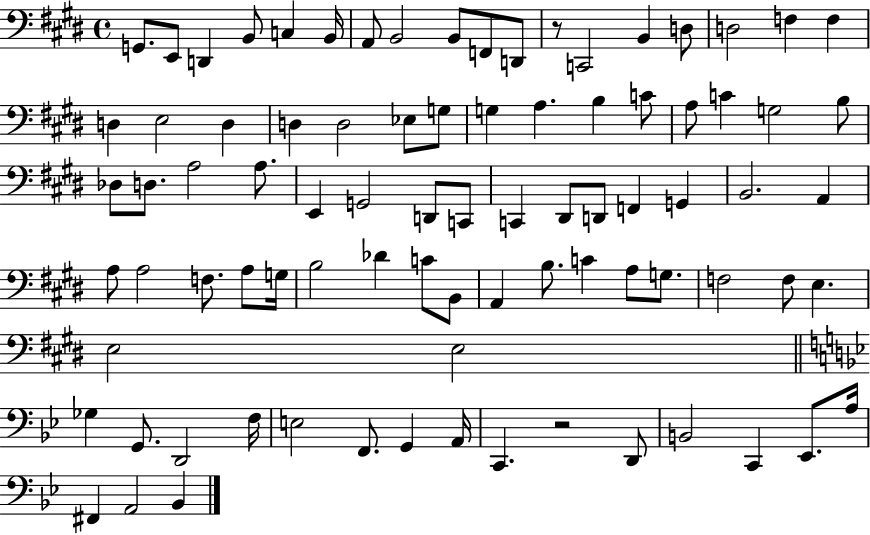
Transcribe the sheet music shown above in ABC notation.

X:1
T:
M:C
L:1/8
K:E clef=bass
=G,,3/2 E,, =D,,2 B,, =C,2 B,,/2 | A,, B,,4 B,, =F,, =D,, | z =C,,4 B,,2 =D, | =D,4 =F,2 =F,2 |
=D,2 E,4 =D,2 | =D,2 =D,4 _E, =G, | =G,2 A,3 B,2 =C | A, =C2 =G,4 B, |
_D, =D,3/2 A,4 A,3/2 | E,,2 =G,,4 =D,, =C,, | =C,,2 D,, =D,, =F,,2 =G,,2 | B,,6 A,,2 |
A, A,4 =F,3/2 A, =G,/2 | B,4 _D2 =C B,, | A,,2 B,3/2 =C2 A, =G,3/2 | =F,4 =F, E,3 |
E,4 E,4 ||
K:Bb clef=bass
_G,2 =G,,3/2 D,,4 F,/2 | =E,4 F,,3/2 G,,2 A,,/2 | C,,3 z4 D,, | =B,,4 C,,2 E,,3/2 A,/2 |
^F,,2 A,,4 B,,2 |]